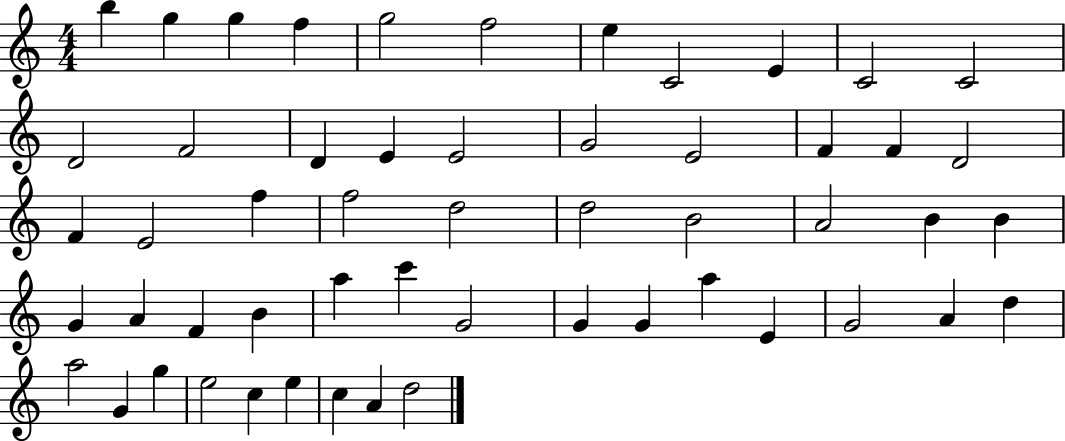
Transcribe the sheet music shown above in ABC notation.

X:1
T:
M:4/4
L:1/8
K:C
b2 g2 g2 f2 | g4 f4 | e2 C4 E2 | C4 C4 |
D4 F4 | D2 E2 E4 | G4 E4 | F2 F2 D4 |
F2 E4 f2 | f4 d4 | d4 B4 | A4 B2 B2 |
G2 A2 F2 B2 | a2 c'2 G4 | G2 G2 a2 E2 | G4 A2 d2 |
a4 G2 g2 | e4 c2 e2 | c2 A2 d4 |]